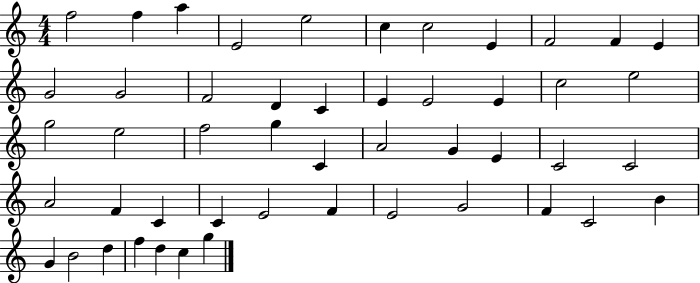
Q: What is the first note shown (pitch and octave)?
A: F5